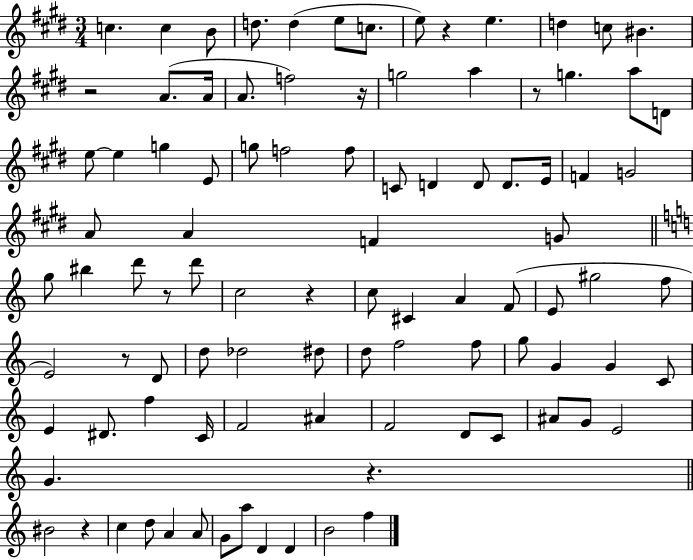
C5/q. C5/q B4/e D5/e. D5/q E5/e C5/e. E5/e R/q E5/q. D5/q C5/e B#4/q. R/h A4/e. A4/s A4/e. F5/h R/s G5/h A5/q R/e G5/q. A5/e D4/e E5/e E5/q G5/q E4/e G5/e F5/h F5/e C4/e D4/q D4/e D4/e. E4/s F4/q G4/h A4/e A4/q F4/q G4/e G5/e B#5/q D6/e R/e D6/e C5/h R/q C5/e C#4/q A4/q F4/e E4/e G#5/h F5/e E4/h R/e D4/e D5/e Db5/h D#5/e D5/e F5/h F5/e G5/e G4/q G4/q C4/e E4/q D#4/e. F5/q C4/s F4/h A#4/q F4/h D4/e C4/e A#4/e G4/e E4/h G4/q. R/q. B#4/h R/q C5/q D5/e A4/q A4/e G4/e A5/e D4/q D4/q B4/h F5/q